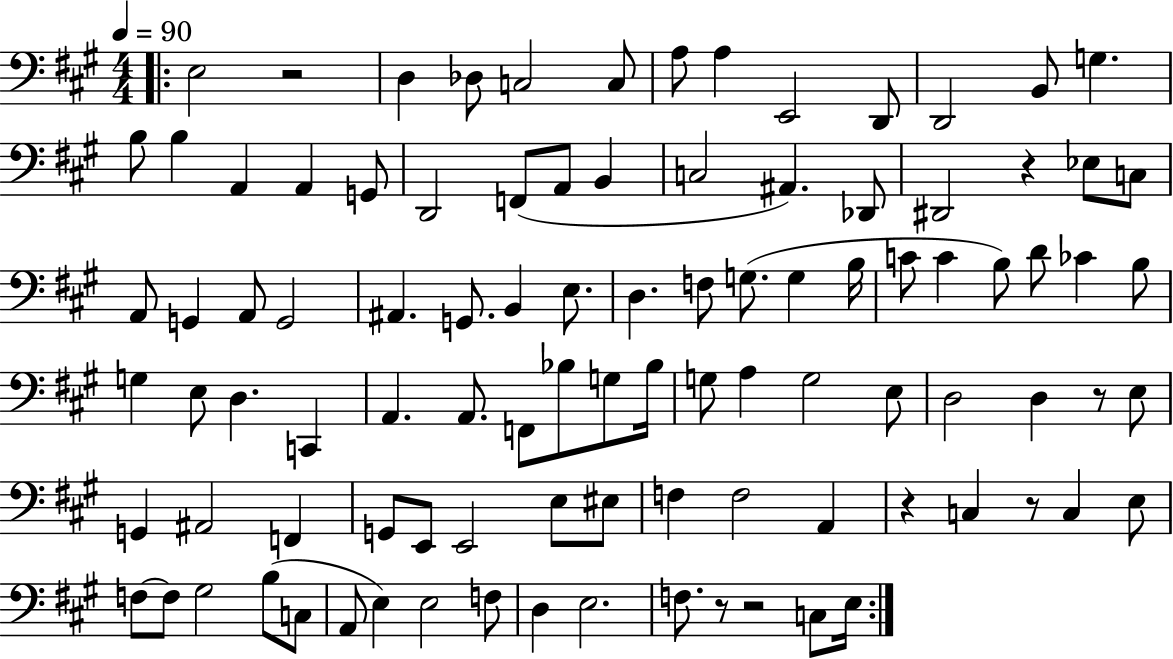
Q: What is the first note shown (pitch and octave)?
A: E3